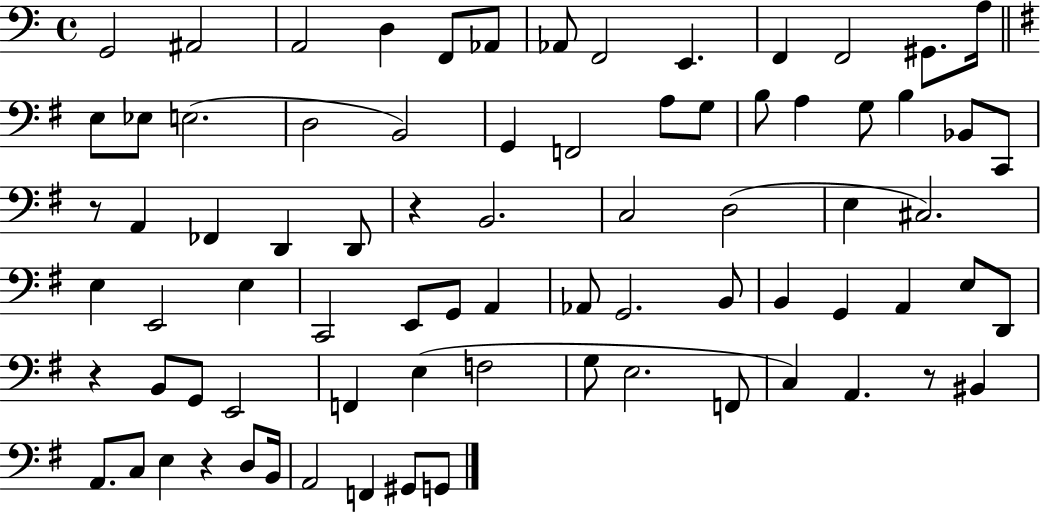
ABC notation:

X:1
T:
M:C
L:1/8
K:C clef=bass
G,,4 ^A,,4 | A,,4 D,2 F,, _A,, | _A,, F,,4 E,,3 | F,,2 F,,4 ^G,,3/2 A,/2 ||
K:Em clef=bass
E, _E, (=E,6 | D,4 B,,4) | G,,2 =F,,4 A, G, | B, A,2 G, B,2 _B,, C,, |
z A,,2 _F,,2 D,,2 D,, | z2 B,,6 | C,4 (D,4 | E,2 ^C,6) |
E,2 E,,4 E,2 | C,,4 E,, G,, A,,2 | _A,, G,,6 B,, | B,,2 G,,2 A,,2 E, D,, |
z2 B,, G,, E,,4 | =F,,2 (E,2 =F,4 | G, E,6 =F,, | C,2) A,,3 z ^B,,2 |
A,,3/2 C, E,2 z2 D, B,,/2 | A,,4 =F,,2 ^G,, =G,, |]